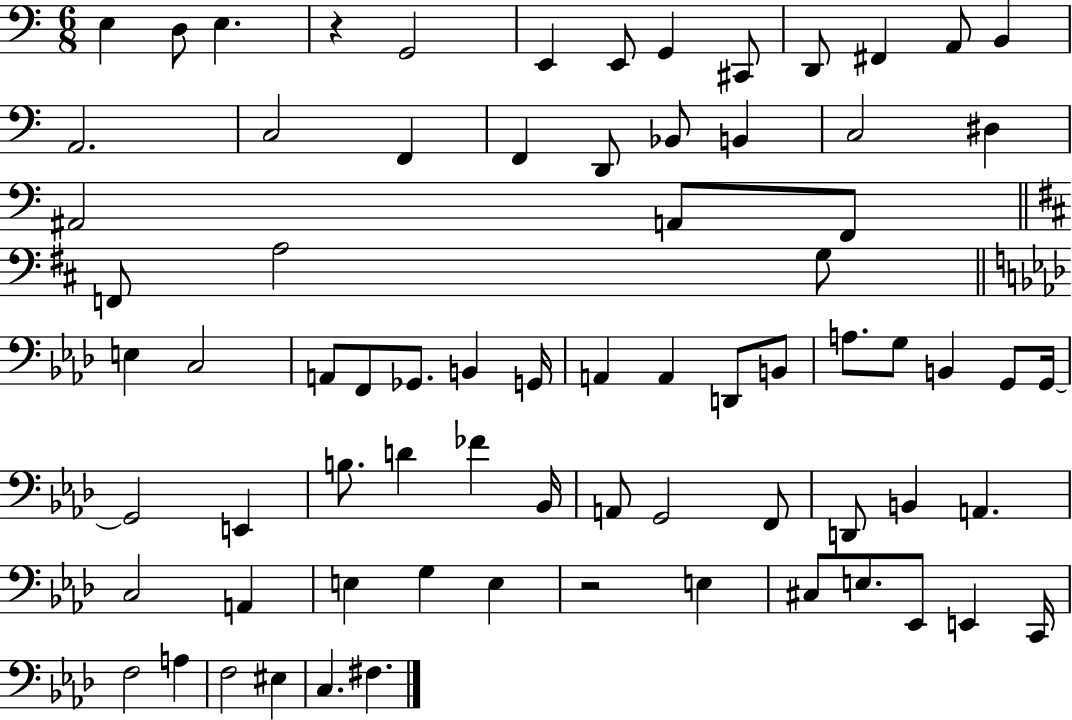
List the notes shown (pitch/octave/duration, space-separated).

E3/q D3/e E3/q. R/q G2/h E2/q E2/e G2/q C#2/e D2/e F#2/q A2/e B2/q A2/h. C3/h F2/q F2/q D2/e Bb2/e B2/q C3/h D#3/q A#2/h A2/e F2/e F2/e A3/h G3/e E3/q C3/h A2/e F2/e Gb2/e. B2/q G2/s A2/q A2/q D2/e B2/e A3/e. G3/e B2/q G2/e G2/s G2/h E2/q B3/e. D4/q Fb4/q Bb2/s A2/e G2/h F2/e D2/e B2/q A2/q. C3/h A2/q E3/q G3/q E3/q R/h E3/q C#3/e E3/e. Eb2/e E2/q C2/s F3/h A3/q F3/h E#3/q C3/q. F#3/q.